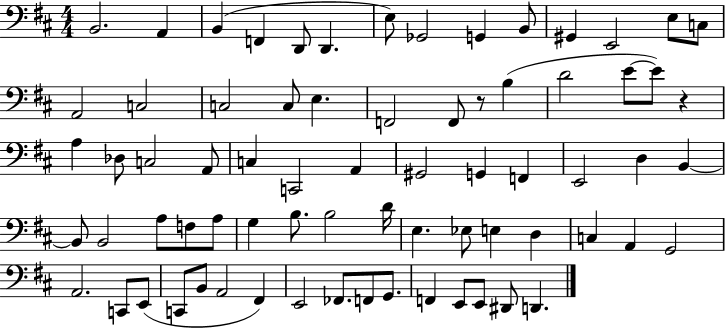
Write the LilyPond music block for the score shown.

{
  \clef bass
  \numericTimeSignature
  \time 4/4
  \key d \major
  b,2. a,4 | b,4( f,4 d,8 d,4. | e8) ges,2 g,4 b,8 | gis,4 e,2 e8 c8 | \break a,2 c2 | c2 c8 e4. | f,2 f,8 r8 b4( | d'2 e'8~ e'8) r4 | \break a4 des8 c2 a,8 | c4 c,2 a,4 | gis,2 g,4 f,4 | e,2 d4 b,4~ | \break b,8 b,2 a8 f8 a8 | g4 b8. b2 d'16 | e4. ees8 e4 d4 | c4 a,4 g,2 | \break a,2. c,8 e,8( | c,8 b,8 a,2 fis,4) | e,2 fes,8. f,8 g,8. | f,4 e,8 e,8 dis,8 d,4. | \break \bar "|."
}